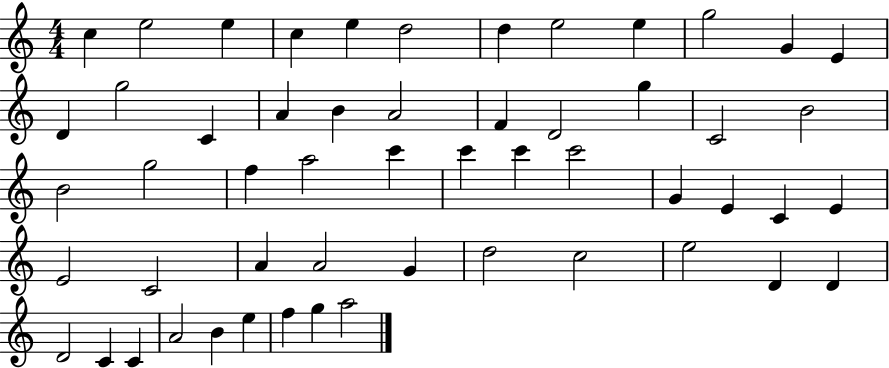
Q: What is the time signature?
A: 4/4